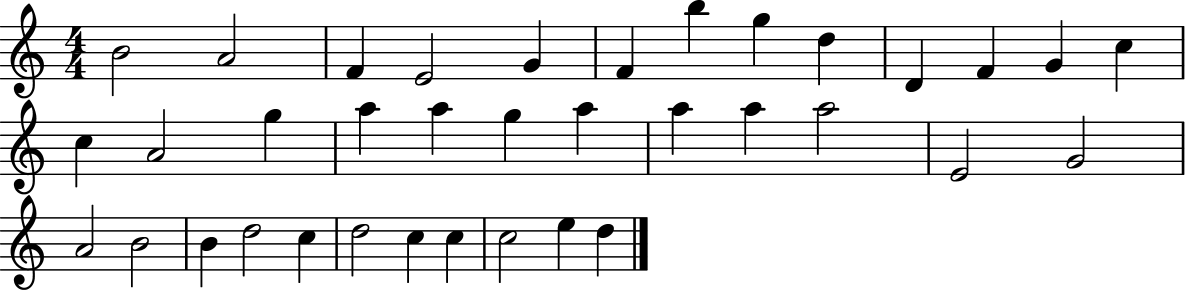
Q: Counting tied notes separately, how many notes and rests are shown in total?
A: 36